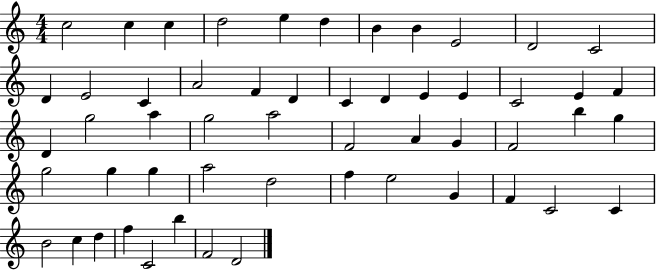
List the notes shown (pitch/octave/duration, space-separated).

C5/h C5/q C5/q D5/h E5/q D5/q B4/q B4/q E4/h D4/h C4/h D4/q E4/h C4/q A4/h F4/q D4/q C4/q D4/q E4/q E4/q C4/h E4/q F4/q D4/q G5/h A5/q G5/h A5/h F4/h A4/q G4/q F4/h B5/q G5/q G5/h G5/q G5/q A5/h D5/h F5/q E5/h G4/q F4/q C4/h C4/q B4/h C5/q D5/q F5/q C4/h B5/q F4/h D4/h